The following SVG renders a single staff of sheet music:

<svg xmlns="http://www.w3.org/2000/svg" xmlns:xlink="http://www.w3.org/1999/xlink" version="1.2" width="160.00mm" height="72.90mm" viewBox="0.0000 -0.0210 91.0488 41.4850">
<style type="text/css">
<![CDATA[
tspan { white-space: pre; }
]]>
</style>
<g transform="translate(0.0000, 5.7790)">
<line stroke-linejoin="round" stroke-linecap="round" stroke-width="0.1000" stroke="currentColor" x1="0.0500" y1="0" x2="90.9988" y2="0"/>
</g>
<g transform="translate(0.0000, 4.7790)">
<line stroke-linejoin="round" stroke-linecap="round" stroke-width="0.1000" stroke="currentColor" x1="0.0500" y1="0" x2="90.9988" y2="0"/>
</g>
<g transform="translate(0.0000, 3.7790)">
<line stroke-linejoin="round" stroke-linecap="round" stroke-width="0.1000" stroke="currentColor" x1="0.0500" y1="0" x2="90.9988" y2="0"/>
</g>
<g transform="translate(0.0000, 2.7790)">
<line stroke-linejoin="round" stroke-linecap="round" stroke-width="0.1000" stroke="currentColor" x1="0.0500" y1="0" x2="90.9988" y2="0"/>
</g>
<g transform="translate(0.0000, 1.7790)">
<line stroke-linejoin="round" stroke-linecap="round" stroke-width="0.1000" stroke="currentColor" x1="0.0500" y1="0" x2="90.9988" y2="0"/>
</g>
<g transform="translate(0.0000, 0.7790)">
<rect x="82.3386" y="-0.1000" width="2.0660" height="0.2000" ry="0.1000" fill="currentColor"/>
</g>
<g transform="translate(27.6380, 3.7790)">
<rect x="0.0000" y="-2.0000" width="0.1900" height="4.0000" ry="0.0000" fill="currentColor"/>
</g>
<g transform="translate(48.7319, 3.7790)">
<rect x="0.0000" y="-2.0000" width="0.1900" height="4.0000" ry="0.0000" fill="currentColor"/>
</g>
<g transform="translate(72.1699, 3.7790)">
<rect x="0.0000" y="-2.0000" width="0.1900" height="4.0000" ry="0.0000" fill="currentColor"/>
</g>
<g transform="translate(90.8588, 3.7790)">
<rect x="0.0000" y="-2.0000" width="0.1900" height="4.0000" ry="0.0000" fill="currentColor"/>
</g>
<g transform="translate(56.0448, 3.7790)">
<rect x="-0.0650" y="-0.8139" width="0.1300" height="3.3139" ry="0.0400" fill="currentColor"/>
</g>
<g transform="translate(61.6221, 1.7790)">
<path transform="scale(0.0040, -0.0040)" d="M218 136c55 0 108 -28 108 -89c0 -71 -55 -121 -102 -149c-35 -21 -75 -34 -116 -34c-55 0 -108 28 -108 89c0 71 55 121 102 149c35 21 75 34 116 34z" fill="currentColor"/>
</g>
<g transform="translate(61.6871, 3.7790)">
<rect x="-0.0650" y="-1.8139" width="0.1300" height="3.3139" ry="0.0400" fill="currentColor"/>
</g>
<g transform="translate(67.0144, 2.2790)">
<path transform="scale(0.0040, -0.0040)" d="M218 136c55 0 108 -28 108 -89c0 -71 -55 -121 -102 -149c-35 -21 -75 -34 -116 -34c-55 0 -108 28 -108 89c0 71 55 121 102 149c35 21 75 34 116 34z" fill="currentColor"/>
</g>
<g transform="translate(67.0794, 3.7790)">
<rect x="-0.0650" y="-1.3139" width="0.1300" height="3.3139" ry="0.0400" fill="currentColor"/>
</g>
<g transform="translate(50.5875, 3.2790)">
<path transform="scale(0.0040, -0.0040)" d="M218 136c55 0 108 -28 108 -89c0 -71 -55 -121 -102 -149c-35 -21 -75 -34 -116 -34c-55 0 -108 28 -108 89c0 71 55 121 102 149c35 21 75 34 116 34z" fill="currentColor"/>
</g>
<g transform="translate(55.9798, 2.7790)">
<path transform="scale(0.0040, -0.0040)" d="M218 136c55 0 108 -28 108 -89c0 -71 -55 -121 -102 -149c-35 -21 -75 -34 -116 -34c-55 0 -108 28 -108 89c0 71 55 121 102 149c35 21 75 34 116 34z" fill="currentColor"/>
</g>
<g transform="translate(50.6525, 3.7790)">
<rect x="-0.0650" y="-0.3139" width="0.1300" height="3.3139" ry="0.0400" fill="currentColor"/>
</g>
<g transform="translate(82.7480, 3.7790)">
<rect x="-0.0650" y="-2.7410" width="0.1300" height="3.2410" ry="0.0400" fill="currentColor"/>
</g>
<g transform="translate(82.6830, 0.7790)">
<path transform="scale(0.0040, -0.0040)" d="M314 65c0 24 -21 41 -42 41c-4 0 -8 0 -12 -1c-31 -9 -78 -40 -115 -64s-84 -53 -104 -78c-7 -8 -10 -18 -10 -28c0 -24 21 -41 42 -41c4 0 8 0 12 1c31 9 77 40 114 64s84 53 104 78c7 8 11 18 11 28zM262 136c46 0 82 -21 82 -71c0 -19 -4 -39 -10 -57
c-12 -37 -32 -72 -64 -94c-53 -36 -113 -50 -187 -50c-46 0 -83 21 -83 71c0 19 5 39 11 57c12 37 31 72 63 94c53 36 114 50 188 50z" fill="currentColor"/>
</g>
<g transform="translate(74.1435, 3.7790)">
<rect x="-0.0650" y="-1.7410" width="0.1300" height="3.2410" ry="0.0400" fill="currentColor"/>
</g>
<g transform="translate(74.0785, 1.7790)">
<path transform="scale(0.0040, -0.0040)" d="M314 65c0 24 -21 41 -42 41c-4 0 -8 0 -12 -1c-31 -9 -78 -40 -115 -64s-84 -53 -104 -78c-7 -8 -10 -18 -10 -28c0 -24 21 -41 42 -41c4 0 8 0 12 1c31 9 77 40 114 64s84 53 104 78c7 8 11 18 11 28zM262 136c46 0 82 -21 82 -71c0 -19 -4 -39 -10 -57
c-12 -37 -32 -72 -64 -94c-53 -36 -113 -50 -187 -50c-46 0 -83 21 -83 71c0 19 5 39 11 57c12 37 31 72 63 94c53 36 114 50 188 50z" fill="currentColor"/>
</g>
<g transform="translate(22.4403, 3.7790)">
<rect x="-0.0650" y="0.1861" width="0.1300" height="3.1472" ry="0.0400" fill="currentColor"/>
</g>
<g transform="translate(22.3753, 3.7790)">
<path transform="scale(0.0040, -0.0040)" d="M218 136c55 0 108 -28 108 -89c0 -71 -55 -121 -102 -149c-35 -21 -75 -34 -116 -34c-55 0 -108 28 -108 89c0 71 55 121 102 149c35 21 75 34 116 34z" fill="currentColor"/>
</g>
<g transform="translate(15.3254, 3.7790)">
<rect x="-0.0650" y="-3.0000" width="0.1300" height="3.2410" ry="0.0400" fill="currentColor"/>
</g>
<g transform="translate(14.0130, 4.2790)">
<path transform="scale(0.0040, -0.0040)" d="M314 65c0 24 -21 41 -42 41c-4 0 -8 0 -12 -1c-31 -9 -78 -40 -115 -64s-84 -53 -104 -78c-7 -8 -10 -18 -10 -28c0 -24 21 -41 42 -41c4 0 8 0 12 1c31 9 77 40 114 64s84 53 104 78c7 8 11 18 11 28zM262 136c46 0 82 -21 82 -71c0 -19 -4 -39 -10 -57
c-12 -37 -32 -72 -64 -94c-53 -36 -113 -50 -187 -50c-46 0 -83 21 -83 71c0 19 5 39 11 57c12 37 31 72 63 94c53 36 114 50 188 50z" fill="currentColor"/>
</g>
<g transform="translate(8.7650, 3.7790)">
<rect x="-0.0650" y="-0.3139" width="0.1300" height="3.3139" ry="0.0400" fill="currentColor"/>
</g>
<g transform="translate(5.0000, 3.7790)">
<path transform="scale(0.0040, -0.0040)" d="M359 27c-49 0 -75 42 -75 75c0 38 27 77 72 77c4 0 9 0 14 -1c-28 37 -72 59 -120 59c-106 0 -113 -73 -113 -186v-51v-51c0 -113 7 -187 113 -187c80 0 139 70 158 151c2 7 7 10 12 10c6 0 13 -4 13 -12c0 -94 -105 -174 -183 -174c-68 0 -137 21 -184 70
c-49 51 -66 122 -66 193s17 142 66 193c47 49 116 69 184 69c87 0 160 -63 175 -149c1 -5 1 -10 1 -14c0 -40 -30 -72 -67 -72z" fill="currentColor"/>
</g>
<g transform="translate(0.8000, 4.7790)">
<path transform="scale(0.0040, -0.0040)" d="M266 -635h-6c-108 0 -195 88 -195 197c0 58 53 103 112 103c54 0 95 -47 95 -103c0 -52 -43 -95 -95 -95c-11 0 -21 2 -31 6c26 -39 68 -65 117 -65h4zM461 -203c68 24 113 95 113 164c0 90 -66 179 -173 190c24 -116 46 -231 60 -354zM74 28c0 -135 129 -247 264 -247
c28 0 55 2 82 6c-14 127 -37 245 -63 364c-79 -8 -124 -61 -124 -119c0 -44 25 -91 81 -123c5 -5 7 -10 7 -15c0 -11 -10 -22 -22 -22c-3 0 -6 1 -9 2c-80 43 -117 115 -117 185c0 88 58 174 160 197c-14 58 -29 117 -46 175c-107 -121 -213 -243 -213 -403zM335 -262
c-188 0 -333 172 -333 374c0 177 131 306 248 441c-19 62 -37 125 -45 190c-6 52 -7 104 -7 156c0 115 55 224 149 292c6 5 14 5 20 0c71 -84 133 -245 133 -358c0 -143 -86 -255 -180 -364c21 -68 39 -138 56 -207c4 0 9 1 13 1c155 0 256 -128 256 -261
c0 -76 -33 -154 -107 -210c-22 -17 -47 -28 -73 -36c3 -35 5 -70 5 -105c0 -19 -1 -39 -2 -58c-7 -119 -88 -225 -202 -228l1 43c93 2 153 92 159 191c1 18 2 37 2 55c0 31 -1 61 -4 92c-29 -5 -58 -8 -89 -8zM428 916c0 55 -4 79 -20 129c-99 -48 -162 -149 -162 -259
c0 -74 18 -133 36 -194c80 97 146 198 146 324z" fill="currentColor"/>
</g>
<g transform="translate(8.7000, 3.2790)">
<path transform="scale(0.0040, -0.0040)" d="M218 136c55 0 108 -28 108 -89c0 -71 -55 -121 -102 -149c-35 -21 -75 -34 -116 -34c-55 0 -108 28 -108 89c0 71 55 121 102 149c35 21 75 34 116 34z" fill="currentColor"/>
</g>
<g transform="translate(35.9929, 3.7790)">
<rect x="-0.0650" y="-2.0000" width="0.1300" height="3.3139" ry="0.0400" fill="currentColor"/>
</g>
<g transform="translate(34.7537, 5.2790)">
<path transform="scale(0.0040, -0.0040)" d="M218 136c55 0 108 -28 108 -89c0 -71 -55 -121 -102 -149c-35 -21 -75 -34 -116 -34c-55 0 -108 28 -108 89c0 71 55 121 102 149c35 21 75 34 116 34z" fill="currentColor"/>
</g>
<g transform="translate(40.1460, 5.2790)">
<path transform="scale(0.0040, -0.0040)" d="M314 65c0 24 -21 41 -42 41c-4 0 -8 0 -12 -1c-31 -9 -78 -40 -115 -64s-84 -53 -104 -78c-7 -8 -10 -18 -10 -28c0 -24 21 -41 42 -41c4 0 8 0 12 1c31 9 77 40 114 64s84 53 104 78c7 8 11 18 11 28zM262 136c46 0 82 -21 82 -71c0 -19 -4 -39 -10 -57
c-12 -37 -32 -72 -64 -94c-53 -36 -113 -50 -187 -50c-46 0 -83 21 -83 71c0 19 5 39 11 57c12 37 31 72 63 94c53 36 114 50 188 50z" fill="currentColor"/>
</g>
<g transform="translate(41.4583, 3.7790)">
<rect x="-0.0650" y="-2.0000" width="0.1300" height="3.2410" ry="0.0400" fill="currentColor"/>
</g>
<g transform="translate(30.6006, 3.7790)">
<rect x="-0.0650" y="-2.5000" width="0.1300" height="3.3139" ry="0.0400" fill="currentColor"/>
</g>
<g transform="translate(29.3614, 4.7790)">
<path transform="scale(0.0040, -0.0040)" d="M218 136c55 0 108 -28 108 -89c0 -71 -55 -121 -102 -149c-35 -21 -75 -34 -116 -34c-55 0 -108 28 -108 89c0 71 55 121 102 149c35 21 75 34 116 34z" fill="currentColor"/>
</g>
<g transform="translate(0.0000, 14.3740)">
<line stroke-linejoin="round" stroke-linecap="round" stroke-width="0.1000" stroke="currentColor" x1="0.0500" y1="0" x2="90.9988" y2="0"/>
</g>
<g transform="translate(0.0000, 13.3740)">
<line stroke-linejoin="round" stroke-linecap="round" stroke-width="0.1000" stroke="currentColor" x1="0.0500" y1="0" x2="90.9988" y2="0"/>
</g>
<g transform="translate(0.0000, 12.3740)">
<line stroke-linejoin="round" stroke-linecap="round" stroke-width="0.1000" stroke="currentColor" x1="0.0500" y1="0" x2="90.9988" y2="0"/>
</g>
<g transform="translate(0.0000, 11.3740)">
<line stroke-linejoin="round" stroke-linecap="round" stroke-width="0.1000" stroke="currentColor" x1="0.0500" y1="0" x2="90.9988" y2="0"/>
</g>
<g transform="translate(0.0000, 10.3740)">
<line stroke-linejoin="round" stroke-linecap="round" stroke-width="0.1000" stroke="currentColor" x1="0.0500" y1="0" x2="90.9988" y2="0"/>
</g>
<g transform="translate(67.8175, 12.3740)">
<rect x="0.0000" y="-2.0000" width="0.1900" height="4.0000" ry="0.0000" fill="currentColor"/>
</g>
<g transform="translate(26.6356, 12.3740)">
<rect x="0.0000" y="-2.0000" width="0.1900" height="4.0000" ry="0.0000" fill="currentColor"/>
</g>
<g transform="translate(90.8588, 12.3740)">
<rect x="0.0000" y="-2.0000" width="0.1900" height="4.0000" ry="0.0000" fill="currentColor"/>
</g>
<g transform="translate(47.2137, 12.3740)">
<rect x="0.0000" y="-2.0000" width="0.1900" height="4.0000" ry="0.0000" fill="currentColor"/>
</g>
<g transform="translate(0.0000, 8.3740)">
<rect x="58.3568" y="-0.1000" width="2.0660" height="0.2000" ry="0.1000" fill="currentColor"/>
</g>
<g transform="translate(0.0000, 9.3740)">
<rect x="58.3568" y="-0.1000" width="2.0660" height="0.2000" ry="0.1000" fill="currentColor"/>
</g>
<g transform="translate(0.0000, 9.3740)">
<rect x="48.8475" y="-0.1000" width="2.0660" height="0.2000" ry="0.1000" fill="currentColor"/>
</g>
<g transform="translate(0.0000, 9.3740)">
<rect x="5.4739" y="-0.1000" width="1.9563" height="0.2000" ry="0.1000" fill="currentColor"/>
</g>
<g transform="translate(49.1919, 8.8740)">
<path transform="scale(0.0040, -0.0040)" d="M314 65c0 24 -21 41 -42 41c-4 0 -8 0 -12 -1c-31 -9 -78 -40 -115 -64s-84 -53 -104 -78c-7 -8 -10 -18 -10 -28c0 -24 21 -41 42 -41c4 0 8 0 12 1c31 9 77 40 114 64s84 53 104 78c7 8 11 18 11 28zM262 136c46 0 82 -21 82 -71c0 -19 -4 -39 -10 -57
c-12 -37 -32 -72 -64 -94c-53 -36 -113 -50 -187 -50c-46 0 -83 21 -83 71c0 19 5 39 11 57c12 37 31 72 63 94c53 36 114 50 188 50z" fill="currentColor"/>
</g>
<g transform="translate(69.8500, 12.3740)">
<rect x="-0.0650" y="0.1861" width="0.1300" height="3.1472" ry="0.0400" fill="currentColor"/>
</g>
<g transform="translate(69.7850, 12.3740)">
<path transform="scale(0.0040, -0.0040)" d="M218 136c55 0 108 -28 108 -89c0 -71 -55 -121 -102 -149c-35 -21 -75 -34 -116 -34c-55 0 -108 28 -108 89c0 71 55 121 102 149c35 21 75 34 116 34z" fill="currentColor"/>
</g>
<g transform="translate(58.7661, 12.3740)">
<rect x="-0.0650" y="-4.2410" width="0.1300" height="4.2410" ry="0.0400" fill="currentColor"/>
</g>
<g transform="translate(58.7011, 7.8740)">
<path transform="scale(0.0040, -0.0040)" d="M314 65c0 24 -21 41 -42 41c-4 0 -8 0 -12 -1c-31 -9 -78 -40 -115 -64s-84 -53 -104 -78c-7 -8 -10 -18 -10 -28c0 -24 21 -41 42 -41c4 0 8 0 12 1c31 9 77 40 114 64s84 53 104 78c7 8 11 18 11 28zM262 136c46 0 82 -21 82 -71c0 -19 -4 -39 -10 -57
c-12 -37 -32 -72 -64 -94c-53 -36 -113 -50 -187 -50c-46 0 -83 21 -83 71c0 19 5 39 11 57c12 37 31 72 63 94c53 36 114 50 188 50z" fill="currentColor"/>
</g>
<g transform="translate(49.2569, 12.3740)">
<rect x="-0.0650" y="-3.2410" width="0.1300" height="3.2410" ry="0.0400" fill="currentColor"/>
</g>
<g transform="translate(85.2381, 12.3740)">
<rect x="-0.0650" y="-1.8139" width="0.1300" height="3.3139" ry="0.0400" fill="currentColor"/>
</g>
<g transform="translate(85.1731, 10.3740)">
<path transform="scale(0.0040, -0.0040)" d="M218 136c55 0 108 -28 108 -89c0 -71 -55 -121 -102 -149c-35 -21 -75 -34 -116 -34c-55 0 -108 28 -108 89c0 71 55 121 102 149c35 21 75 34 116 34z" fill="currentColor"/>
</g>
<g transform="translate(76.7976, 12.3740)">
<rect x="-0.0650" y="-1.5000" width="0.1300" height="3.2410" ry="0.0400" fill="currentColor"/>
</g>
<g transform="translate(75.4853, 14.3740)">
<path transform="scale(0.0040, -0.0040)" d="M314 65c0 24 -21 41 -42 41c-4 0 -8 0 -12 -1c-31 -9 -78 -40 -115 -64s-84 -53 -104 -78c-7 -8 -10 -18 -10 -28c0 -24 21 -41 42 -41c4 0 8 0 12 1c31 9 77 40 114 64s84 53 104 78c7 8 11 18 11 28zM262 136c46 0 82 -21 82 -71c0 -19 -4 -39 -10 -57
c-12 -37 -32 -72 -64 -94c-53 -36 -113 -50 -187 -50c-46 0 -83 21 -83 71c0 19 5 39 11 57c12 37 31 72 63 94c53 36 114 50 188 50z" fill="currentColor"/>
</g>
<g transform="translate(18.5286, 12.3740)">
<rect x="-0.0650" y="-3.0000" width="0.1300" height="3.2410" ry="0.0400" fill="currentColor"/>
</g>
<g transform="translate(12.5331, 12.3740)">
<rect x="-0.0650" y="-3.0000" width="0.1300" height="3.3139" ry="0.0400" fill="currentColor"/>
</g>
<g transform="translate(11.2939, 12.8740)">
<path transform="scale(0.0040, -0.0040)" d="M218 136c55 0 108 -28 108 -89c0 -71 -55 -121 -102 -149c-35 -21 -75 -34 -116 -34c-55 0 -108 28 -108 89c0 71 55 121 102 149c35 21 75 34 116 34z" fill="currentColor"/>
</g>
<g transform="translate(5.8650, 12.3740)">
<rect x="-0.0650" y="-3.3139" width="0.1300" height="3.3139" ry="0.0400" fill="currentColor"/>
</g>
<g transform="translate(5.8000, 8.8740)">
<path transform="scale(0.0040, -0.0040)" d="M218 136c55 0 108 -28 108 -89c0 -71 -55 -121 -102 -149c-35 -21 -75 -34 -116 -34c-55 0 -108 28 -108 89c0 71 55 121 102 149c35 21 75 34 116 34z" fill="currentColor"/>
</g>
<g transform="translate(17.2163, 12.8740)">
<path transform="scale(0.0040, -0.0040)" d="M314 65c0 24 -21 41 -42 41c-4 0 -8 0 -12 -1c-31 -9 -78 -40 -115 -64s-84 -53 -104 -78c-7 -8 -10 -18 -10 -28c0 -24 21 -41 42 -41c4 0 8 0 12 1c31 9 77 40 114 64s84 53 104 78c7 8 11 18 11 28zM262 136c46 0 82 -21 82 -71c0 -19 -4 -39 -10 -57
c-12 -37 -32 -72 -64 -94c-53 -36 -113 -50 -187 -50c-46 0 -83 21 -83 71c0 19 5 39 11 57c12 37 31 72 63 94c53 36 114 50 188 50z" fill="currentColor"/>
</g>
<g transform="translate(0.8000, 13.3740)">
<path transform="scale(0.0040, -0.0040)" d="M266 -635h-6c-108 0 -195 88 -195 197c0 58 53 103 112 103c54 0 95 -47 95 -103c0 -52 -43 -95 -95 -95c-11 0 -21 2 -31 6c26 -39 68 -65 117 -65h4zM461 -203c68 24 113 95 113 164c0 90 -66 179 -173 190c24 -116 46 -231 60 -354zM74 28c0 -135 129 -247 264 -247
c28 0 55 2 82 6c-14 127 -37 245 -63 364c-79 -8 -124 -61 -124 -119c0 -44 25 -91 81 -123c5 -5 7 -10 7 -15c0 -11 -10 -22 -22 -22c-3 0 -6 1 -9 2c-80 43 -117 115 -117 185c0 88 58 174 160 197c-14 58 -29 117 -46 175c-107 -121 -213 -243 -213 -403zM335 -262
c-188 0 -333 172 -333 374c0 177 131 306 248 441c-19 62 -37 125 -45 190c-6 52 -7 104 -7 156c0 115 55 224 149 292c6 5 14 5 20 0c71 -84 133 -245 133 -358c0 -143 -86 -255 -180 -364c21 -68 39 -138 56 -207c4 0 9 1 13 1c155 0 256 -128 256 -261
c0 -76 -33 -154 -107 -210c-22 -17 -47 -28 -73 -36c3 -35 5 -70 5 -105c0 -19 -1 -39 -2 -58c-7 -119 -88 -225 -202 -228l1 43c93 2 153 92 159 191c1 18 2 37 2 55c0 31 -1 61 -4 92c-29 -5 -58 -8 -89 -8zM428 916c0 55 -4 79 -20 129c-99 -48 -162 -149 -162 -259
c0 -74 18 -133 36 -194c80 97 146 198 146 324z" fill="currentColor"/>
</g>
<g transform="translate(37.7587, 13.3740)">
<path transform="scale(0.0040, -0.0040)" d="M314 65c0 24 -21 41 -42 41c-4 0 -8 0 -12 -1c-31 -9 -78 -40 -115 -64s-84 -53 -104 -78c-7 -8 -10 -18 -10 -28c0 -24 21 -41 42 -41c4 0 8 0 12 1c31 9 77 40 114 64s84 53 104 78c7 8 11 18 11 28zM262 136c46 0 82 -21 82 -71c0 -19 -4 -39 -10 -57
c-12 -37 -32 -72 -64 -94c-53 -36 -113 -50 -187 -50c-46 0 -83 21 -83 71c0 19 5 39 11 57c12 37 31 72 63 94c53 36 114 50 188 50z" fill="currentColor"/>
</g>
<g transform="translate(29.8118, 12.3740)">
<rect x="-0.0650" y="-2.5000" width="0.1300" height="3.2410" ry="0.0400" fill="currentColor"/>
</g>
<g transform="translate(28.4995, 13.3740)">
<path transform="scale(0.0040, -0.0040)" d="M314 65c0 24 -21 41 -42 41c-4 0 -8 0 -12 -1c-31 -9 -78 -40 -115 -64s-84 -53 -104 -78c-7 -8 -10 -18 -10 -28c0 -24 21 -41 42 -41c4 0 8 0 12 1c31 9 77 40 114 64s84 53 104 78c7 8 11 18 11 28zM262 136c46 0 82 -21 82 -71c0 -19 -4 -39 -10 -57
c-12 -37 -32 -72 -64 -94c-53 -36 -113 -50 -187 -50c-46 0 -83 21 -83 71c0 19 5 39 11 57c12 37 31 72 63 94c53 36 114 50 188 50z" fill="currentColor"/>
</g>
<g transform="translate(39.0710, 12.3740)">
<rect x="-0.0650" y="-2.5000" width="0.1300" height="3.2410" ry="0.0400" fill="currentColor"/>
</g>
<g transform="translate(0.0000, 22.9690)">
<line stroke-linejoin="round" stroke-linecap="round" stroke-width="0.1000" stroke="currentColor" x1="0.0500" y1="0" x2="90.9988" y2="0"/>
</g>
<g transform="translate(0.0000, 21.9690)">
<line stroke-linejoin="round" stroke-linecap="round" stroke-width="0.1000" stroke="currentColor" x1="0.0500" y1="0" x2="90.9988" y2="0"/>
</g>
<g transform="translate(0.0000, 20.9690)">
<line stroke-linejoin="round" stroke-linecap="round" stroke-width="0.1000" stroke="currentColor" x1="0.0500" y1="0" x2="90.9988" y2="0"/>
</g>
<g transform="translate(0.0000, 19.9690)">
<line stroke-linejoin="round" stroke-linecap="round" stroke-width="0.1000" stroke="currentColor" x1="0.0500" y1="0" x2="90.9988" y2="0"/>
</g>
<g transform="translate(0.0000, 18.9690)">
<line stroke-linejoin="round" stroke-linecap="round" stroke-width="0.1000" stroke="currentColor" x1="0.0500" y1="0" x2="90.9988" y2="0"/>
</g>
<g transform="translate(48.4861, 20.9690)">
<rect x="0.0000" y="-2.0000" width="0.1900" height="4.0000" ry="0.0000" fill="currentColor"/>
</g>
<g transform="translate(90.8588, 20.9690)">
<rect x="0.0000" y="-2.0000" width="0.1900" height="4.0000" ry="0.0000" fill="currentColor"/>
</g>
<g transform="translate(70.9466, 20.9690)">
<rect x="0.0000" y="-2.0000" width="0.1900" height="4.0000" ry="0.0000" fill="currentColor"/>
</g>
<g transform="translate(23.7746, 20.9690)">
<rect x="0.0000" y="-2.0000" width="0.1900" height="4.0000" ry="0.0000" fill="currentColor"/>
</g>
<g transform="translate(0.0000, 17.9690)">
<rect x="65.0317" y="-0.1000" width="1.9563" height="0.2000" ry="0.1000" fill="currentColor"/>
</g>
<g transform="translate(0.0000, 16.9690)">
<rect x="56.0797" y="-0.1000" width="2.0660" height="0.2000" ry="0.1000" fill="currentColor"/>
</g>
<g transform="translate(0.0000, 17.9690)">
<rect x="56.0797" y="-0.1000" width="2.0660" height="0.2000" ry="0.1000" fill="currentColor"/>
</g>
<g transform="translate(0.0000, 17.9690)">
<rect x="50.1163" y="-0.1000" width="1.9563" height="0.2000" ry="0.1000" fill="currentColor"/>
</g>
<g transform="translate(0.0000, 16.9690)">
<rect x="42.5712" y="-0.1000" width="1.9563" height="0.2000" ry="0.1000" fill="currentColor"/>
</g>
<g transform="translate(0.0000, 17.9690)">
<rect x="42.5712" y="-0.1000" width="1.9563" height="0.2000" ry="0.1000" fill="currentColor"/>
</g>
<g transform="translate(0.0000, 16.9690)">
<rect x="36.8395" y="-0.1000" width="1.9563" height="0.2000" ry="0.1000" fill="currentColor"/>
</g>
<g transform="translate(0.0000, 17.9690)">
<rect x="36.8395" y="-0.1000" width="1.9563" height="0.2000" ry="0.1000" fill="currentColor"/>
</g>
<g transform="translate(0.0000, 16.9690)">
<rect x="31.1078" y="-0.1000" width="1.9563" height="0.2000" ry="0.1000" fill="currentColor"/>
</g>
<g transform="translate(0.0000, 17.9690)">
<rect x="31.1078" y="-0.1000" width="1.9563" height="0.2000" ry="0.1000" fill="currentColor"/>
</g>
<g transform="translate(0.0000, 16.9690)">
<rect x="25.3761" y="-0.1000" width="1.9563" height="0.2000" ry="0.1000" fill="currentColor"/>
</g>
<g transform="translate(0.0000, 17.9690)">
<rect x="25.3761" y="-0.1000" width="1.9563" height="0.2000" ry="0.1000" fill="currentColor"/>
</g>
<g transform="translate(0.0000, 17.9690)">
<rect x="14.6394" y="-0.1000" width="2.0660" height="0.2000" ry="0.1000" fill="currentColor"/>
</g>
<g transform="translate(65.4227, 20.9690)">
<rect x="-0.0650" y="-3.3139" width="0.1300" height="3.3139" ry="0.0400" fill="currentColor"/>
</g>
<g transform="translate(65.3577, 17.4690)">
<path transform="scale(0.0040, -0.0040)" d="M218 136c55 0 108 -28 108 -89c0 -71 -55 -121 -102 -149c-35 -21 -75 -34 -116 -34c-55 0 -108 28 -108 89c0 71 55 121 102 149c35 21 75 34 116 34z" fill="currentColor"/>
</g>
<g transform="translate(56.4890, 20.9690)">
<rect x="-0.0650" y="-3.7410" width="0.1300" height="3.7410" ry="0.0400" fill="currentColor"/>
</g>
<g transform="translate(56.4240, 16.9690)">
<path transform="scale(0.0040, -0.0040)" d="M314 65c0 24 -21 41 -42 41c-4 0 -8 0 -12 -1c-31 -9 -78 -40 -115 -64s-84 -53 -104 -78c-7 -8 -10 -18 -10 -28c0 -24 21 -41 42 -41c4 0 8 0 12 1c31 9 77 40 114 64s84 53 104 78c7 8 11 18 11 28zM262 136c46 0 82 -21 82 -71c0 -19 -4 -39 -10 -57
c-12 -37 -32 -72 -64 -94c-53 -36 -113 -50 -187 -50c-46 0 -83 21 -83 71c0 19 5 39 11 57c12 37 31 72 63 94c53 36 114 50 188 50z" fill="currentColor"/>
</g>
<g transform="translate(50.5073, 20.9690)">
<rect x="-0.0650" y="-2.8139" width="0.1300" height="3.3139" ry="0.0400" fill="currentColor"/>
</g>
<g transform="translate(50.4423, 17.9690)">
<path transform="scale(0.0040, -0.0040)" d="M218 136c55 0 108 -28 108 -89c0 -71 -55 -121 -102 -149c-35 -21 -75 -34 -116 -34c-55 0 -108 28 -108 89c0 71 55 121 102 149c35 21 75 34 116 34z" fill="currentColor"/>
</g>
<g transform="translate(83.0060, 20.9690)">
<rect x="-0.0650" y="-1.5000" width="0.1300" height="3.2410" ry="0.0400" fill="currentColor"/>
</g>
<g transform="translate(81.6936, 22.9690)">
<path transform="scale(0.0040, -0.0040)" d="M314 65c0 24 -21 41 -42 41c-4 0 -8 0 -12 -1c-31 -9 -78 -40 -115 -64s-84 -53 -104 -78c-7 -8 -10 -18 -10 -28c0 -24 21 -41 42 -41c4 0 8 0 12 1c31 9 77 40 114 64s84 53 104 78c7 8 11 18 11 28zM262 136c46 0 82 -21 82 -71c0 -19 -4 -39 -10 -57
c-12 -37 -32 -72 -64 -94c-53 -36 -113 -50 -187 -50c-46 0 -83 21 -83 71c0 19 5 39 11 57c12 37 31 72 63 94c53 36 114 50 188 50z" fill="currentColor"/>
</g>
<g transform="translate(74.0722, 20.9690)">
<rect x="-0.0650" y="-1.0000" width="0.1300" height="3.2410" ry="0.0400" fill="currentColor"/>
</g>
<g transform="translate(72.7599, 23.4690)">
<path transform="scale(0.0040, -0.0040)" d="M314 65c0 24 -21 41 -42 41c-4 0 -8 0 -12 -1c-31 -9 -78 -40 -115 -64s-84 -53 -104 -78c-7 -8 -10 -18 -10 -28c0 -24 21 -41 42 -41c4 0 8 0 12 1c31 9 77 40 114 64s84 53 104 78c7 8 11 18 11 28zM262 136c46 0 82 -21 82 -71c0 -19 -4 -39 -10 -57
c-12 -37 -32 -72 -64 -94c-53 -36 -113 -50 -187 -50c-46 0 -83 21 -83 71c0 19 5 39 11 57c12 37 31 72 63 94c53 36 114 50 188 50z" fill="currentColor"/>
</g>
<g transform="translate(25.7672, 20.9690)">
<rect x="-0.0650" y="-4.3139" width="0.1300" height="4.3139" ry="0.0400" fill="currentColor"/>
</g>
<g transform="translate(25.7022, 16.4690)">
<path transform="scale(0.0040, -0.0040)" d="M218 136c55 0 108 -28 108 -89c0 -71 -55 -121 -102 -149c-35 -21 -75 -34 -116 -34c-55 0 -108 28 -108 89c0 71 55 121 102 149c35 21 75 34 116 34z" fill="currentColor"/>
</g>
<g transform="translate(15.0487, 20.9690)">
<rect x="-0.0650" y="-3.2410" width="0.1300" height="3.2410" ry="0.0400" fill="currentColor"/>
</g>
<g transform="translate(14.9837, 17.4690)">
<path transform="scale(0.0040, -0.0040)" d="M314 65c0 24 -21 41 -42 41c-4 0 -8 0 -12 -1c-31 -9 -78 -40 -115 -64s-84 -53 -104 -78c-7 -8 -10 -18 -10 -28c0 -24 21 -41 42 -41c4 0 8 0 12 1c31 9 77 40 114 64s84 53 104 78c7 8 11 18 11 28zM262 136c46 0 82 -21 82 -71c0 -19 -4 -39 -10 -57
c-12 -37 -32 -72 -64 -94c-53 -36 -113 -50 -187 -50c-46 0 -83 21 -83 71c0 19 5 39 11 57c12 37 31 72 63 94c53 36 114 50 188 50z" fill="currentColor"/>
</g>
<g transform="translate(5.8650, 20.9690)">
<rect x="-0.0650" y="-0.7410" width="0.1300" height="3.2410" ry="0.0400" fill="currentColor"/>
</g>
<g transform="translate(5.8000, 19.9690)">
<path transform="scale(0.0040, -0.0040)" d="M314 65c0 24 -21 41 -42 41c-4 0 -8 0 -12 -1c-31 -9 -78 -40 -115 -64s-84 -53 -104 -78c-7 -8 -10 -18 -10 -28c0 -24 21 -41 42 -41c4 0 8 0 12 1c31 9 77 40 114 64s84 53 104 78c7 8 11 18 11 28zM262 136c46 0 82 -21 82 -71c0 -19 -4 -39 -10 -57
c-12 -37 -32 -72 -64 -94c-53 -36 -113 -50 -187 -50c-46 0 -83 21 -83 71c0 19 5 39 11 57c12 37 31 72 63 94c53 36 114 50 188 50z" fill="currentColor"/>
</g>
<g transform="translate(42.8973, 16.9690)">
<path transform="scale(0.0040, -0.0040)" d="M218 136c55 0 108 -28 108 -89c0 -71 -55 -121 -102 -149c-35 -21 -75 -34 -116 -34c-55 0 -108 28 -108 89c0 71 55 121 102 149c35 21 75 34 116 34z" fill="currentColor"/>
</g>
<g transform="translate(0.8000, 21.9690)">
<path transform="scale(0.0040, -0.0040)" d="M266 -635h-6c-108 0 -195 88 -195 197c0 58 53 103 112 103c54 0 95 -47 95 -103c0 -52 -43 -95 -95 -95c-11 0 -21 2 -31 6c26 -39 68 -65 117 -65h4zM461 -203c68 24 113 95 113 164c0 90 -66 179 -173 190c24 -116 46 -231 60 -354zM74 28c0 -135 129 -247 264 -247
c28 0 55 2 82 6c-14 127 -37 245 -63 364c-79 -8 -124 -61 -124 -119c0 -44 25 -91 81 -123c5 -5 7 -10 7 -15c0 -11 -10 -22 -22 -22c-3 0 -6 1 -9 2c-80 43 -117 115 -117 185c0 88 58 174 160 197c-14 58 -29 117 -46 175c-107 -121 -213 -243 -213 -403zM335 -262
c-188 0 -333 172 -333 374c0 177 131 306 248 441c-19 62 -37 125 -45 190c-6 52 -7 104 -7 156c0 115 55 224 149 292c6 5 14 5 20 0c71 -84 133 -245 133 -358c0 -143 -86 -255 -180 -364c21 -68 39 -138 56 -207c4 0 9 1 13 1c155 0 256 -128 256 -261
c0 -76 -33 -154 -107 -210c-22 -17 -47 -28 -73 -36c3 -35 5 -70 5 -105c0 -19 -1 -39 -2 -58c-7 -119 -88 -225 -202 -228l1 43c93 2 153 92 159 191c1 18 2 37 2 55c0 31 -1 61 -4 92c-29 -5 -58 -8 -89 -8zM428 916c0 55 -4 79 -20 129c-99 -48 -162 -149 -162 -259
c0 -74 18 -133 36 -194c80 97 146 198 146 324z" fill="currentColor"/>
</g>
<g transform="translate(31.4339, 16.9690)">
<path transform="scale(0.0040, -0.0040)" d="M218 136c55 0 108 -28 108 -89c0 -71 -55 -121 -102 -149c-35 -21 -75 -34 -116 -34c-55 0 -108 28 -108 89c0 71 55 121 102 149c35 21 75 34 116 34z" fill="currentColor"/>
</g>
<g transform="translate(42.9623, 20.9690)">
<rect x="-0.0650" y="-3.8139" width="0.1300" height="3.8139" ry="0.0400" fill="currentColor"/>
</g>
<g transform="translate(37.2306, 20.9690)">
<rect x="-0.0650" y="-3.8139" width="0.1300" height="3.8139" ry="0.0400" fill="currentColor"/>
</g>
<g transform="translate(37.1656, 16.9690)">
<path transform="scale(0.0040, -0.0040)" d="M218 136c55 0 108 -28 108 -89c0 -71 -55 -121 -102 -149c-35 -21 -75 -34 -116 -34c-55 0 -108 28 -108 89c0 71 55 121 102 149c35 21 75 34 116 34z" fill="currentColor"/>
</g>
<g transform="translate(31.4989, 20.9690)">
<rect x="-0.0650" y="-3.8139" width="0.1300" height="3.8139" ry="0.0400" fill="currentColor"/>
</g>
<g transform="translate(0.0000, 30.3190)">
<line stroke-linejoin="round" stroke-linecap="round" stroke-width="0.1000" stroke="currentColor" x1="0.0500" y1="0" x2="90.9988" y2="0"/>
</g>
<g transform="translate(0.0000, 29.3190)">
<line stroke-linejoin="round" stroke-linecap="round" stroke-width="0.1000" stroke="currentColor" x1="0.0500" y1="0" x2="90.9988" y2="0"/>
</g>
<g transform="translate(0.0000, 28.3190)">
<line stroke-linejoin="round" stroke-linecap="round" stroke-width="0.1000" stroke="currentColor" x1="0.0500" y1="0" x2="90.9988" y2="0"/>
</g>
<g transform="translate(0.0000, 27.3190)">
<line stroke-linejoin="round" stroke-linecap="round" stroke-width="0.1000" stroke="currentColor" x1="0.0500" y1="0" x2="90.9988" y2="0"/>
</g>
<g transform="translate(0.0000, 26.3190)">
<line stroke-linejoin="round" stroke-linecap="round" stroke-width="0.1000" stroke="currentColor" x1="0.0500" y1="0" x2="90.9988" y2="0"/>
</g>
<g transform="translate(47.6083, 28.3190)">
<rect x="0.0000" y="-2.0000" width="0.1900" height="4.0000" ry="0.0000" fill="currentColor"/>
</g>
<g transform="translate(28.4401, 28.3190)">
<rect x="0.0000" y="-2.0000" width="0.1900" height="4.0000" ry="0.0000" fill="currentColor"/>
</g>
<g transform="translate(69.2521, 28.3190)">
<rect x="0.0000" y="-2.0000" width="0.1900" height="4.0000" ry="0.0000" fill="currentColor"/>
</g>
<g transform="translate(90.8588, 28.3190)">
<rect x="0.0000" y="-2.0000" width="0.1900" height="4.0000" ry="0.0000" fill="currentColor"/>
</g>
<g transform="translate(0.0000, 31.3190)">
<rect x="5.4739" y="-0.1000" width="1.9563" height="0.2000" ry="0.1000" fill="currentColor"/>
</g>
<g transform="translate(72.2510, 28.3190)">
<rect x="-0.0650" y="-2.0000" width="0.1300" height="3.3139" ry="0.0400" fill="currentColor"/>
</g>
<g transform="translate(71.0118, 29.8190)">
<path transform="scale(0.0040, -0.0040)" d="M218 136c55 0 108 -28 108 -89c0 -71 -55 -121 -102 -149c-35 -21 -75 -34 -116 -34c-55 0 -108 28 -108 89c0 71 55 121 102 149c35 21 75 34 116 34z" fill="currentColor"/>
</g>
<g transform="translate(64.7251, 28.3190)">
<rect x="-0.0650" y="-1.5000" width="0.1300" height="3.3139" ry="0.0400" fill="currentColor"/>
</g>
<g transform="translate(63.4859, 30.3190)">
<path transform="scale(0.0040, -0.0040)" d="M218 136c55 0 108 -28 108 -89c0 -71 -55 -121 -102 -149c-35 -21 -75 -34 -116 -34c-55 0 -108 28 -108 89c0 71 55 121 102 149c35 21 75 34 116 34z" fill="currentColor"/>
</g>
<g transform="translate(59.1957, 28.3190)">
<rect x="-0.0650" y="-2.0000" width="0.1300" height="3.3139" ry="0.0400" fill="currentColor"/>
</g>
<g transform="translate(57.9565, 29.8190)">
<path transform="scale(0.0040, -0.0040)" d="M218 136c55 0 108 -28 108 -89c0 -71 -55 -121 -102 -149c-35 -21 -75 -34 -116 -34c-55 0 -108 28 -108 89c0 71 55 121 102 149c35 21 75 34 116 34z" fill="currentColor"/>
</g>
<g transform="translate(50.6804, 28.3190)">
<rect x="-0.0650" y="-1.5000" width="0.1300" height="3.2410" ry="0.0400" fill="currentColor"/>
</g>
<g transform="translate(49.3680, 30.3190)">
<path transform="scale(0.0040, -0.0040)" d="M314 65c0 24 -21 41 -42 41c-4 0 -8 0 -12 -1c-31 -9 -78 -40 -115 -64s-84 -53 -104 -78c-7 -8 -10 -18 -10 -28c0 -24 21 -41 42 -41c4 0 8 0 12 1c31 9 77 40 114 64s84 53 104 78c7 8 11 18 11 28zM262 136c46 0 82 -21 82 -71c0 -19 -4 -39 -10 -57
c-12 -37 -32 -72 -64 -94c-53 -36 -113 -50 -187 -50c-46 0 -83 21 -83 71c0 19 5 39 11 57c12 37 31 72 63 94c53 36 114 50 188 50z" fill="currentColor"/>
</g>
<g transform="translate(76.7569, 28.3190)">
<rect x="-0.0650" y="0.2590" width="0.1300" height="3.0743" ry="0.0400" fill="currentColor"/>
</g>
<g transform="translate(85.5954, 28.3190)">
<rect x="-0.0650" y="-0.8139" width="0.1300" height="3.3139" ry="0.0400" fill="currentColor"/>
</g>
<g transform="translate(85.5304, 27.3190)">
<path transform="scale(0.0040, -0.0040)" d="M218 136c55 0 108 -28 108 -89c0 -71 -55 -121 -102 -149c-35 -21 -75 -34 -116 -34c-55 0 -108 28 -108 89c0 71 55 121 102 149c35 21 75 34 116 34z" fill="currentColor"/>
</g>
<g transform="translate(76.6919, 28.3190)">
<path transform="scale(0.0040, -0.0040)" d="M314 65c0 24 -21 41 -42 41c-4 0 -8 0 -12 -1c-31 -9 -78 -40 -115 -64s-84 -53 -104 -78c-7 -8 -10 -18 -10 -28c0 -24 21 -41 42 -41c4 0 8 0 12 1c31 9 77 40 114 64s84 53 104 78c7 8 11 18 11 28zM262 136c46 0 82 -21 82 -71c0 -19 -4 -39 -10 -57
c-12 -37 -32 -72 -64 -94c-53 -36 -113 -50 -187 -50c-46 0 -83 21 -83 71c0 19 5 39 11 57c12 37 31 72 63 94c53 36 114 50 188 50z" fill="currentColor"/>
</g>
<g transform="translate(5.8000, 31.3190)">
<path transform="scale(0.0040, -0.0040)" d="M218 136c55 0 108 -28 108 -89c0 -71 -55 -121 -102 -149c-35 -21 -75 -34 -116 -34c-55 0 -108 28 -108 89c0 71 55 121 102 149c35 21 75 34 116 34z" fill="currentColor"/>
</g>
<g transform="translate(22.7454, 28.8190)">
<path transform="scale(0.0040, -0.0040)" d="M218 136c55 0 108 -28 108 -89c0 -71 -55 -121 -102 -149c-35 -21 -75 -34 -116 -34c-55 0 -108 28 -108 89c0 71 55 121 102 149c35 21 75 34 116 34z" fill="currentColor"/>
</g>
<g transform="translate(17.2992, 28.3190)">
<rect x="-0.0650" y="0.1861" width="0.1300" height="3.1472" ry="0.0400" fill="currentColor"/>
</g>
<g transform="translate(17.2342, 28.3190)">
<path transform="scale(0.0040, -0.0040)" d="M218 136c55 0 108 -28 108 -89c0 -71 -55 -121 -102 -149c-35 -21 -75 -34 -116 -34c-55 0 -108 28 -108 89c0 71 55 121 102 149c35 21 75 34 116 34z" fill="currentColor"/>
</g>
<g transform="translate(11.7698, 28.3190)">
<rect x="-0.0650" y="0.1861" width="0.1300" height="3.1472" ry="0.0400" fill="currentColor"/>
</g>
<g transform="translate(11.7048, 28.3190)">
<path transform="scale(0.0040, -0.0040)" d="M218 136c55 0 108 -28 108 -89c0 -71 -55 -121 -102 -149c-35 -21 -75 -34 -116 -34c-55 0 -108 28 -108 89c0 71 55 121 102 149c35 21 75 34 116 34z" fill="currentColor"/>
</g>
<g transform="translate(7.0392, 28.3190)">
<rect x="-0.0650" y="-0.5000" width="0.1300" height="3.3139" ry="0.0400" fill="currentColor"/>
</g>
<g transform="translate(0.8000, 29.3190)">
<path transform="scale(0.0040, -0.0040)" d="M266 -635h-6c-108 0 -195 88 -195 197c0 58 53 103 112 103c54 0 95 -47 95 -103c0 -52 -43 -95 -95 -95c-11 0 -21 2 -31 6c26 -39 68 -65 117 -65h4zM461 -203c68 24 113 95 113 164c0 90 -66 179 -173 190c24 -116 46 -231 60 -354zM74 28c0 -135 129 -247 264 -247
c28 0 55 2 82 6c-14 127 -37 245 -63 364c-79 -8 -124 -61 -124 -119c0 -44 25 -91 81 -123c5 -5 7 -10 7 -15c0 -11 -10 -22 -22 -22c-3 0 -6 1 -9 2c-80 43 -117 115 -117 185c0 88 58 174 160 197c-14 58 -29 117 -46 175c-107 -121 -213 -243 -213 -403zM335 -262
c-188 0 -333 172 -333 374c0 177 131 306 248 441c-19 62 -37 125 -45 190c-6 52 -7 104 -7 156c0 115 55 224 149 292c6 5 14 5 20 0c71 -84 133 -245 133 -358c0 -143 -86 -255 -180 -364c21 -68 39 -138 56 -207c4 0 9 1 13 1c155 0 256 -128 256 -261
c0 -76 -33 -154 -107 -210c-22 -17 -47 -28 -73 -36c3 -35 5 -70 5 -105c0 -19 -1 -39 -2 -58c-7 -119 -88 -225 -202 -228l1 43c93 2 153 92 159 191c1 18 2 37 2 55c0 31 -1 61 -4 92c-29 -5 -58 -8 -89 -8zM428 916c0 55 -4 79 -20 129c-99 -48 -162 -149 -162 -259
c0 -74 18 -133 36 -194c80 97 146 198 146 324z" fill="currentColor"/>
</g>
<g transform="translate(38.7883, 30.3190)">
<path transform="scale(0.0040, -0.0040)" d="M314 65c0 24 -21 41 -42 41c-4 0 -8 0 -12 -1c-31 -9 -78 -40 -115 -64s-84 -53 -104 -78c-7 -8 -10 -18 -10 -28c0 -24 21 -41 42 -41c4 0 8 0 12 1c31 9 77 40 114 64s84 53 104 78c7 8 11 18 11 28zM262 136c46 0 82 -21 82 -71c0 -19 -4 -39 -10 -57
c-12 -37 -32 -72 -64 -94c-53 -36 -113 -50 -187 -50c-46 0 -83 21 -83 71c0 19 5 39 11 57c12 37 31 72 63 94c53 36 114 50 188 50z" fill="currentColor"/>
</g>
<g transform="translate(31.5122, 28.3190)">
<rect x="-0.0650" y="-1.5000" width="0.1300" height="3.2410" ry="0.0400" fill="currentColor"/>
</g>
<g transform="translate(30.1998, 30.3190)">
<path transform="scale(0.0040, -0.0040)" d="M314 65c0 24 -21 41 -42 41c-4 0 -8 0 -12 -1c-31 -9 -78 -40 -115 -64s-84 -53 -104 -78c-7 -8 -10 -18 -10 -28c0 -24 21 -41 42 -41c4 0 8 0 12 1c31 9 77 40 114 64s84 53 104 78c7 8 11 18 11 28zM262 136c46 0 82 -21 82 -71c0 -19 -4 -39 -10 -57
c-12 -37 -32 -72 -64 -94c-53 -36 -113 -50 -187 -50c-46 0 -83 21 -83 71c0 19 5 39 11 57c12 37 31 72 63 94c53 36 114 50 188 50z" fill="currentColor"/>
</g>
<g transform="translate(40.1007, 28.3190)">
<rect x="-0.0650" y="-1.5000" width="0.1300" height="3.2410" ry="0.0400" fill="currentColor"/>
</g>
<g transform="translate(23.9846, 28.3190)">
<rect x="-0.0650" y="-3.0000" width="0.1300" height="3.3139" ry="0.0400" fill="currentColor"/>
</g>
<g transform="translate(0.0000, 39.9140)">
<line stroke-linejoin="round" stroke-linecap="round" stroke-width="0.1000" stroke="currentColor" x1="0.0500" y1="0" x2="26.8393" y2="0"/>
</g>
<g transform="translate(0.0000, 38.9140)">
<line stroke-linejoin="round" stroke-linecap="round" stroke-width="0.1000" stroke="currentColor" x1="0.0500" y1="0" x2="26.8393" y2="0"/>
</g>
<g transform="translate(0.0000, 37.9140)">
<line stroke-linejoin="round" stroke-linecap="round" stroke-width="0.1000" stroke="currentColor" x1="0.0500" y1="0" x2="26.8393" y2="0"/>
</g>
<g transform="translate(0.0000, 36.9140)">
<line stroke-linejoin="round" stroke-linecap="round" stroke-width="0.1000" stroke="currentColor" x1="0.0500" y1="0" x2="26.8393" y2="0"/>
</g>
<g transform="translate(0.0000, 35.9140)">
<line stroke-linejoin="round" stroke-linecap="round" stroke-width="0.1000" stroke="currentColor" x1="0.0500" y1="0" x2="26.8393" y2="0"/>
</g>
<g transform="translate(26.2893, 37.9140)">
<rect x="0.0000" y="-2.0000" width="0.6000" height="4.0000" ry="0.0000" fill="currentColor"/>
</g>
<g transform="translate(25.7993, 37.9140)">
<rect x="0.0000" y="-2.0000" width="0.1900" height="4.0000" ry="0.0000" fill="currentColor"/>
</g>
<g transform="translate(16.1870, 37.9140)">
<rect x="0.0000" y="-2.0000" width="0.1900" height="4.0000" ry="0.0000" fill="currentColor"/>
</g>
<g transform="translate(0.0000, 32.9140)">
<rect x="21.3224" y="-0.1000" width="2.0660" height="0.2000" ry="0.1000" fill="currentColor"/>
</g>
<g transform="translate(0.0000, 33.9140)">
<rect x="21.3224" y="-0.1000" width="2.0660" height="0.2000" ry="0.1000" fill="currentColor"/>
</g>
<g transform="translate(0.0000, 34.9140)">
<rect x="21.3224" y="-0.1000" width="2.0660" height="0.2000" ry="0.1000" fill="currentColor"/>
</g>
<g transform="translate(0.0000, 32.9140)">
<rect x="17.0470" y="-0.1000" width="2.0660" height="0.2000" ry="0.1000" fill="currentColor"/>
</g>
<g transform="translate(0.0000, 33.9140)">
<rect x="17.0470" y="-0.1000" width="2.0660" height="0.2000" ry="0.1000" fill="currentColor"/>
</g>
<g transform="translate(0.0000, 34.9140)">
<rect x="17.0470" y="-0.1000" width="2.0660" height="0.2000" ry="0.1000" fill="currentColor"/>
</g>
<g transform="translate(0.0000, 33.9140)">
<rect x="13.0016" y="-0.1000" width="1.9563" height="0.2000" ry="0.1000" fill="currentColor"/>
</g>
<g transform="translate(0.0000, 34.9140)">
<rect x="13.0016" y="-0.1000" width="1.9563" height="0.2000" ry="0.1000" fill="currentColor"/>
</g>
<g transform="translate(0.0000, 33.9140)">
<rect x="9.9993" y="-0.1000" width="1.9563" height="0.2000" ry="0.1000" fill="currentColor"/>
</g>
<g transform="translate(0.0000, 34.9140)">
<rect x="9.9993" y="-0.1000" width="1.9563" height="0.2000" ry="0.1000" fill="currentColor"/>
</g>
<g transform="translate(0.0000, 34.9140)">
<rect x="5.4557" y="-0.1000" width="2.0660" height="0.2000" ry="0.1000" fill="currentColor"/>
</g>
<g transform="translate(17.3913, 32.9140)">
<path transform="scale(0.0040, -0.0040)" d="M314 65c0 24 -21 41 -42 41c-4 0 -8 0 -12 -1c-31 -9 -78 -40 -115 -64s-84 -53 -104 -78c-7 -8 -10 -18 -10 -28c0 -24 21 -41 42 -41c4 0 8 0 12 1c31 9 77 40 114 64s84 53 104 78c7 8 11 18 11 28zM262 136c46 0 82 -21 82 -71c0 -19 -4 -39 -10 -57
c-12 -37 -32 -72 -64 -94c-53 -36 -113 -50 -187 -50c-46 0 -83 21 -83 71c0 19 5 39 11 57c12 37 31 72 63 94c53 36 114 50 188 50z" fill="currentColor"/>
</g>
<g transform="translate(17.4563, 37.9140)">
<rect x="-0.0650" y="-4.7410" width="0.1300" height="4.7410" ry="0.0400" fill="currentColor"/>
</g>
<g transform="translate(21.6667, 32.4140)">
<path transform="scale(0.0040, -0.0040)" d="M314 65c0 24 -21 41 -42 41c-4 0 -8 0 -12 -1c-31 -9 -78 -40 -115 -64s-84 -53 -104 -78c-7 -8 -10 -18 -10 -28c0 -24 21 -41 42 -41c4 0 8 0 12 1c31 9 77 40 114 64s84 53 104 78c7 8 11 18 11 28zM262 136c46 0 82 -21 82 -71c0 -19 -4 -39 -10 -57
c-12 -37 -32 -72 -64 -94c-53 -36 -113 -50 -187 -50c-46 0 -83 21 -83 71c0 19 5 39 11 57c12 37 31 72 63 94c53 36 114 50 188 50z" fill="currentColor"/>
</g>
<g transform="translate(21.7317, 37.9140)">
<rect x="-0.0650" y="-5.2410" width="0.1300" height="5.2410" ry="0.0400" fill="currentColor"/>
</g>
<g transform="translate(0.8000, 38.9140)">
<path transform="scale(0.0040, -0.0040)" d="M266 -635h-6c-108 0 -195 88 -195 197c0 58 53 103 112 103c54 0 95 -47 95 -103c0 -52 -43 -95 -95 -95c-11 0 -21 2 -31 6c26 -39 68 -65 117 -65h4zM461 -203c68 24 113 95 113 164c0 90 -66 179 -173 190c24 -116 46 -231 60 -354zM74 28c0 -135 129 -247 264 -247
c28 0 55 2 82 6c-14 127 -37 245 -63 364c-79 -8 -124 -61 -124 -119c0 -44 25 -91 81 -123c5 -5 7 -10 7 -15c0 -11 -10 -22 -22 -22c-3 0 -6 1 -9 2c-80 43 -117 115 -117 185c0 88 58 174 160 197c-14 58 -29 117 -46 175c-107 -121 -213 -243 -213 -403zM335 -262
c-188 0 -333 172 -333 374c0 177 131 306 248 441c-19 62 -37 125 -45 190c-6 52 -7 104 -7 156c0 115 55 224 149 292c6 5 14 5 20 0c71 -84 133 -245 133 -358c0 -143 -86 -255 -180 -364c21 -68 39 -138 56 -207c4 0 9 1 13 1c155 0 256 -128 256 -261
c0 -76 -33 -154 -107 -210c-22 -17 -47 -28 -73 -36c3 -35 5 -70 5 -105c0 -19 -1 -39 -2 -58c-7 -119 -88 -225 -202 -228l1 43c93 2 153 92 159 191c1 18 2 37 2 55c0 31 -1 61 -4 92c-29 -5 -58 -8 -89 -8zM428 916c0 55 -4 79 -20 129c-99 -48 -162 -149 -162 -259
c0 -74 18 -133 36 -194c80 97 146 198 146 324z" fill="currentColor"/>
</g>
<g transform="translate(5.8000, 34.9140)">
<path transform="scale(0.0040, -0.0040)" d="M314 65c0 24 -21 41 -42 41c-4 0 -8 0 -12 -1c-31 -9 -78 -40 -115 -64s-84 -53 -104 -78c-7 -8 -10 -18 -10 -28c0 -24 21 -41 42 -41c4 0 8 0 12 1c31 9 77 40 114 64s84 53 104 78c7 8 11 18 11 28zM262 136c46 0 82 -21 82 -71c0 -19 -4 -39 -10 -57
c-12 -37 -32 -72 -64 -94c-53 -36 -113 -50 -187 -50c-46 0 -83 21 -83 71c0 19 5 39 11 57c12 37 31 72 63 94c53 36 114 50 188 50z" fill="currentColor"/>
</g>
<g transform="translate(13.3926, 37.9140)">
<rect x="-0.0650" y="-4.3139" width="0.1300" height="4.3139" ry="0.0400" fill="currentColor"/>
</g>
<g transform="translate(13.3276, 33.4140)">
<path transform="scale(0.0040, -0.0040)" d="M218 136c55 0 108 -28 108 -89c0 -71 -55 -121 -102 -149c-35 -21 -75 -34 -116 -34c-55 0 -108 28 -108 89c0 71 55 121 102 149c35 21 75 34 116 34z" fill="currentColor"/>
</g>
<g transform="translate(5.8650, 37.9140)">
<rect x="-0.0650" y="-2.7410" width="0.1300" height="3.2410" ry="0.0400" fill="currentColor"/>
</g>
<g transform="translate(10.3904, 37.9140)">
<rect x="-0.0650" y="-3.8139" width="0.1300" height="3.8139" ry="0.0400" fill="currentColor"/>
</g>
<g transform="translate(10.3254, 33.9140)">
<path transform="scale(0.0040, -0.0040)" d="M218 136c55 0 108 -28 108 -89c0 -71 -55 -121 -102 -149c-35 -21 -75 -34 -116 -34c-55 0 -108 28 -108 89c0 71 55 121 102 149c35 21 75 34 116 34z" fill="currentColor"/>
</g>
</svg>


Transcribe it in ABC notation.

X:1
T:
M:C
L:1/8
K:C
c2 A4 B2 | G2 F2 F4 | c2 d2 f2 e2 | f4 a4 |
b2 A2 A4 | G4 G4 | b4 d'4 | B2 E4 f2 |
d4 b4 | d'2 c'2 c'2 c'2 | a2 c'4 b2 | D4 E4 |
C2 B2 B2 A2 | E4 E4 | E4 F2 E2 | F2 B4 d2 |
a4 c'2 d'2 | e'4 f'4 |]